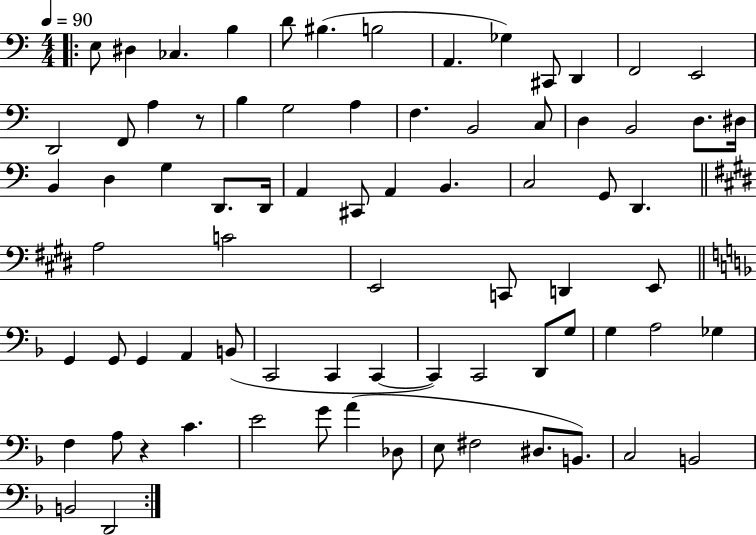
{
  \clef bass
  \numericTimeSignature
  \time 4/4
  \key c \major
  \tempo 4 = 90
  \repeat volta 2 { \bar ".|:" e8 dis4 ces4. b4 | d'8 bis4.( b2 | a,4. ges4) cis,8 d,4 | f,2 e,2 | \break d,2 f,8 a4 r8 | b4 g2 a4 | f4. b,2 c8 | d4 b,2 d8. dis16 | \break b,4 d4 g4 d,8. d,16 | a,4 cis,8 a,4 b,4. | c2 g,8 d,4. | \bar "||" \break \key e \major a2 c'2 | e,2 c,8 d,4 e,8 | \bar "||" \break \key f \major g,4 g,8 g,4 a,4 b,8( | c,2 c,4 c,4~ | c,4) c,2 d,8 g8 | g4 a2 ges4 | \break f4 a8 r4 c'4. | e'2 g'8 a'4( des8 | e8 fis2 dis8. b,8.) | c2 b,2 | \break b,2 d,2 | }
}